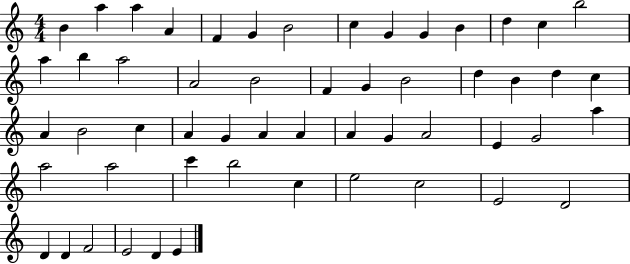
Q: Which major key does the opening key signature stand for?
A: C major